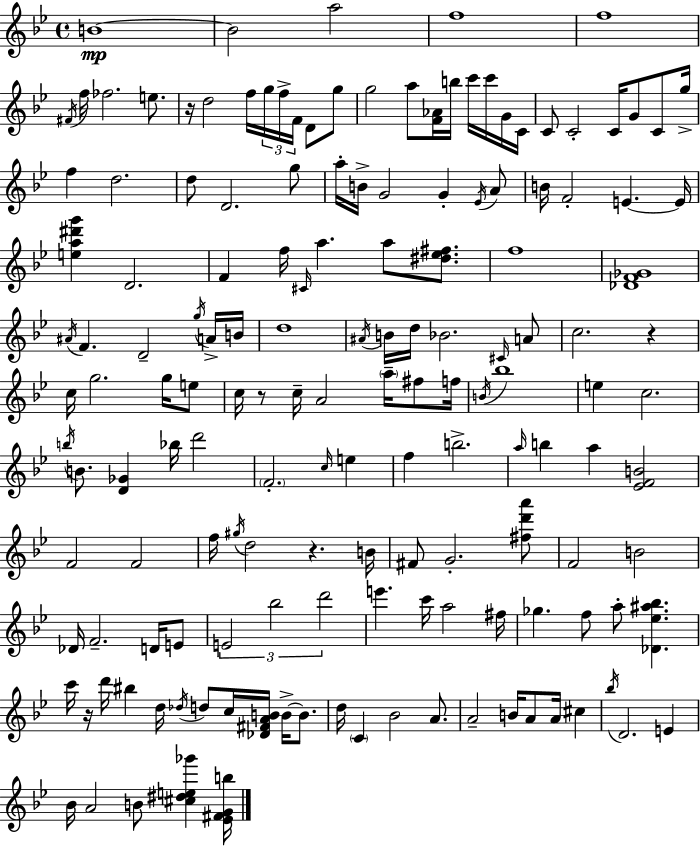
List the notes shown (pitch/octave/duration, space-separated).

B4/w B4/h A5/h F5/w F5/w {F#4/s} F5/s Fb5/h. E5/e. R/s D5/h F5/s 3(G5/s F5/s F4/s) D4/e G5/e G5/h A5/e [F4,Ab4]/s B5/s C6/s C6/s G4/s C4/s C4/e C4/h C4/s G4/e C4/e G5/s F5/q D5/h. D5/e D4/h. G5/e A5/s B4/s G4/h G4/q {Eb4/s} A4/e B4/s F4/h E4/q. E4/s [E5,A5,D#6,G6]/q D4/h. F4/q F5/s {C#4/s} A5/q. A5/e [D#5,Eb5,F#5]/e. F5/w [Db4,F4,Gb4]/w {A#4/s} F4/q. D4/h {G5/s} A4/s B4/s D5/w {A#4/s} B4/s D5/s Bb4/h. {C#4/s} A4/e C5/h. R/q C5/s G5/h. G5/s E5/e C5/s R/e C5/s A4/h A5/s F#5/e F5/s {B4/s} Bb5/w E5/q C5/h. {B5/s} B4/e. [D4,Gb4]/q Bb5/s D6/h F4/h. {C5/s} E5/q F5/q B5/h. {A5/s} B5/q A5/q [Eb4,F4,B4]/h F4/h F4/h F5/s {G#5/s} D5/h R/q. B4/s F#4/e G4/h. [F#5,D6,A6]/e F4/h B4/h Db4/s F4/h. D4/s E4/e 3(E4/h Bb5/h D6/h) E6/q. C6/s A5/h F#5/s Gb5/q. F5/e A5/e [Db4,Eb5,A#5,Bb5]/q. C6/s R/s D6/s B#5/q D5/s {Db5/s} D5/e C5/s [Db4,F#4,A4,B4]/s B4/s B4/e. D5/s C4/q Bb4/h A4/e. A4/h B4/s A4/e A4/s C#5/q {Bb5/s} D4/h. E4/q Bb4/s A4/h B4/e [C#5,D#5,E5,Gb6]/q [Eb4,F#4,G4,B5]/s